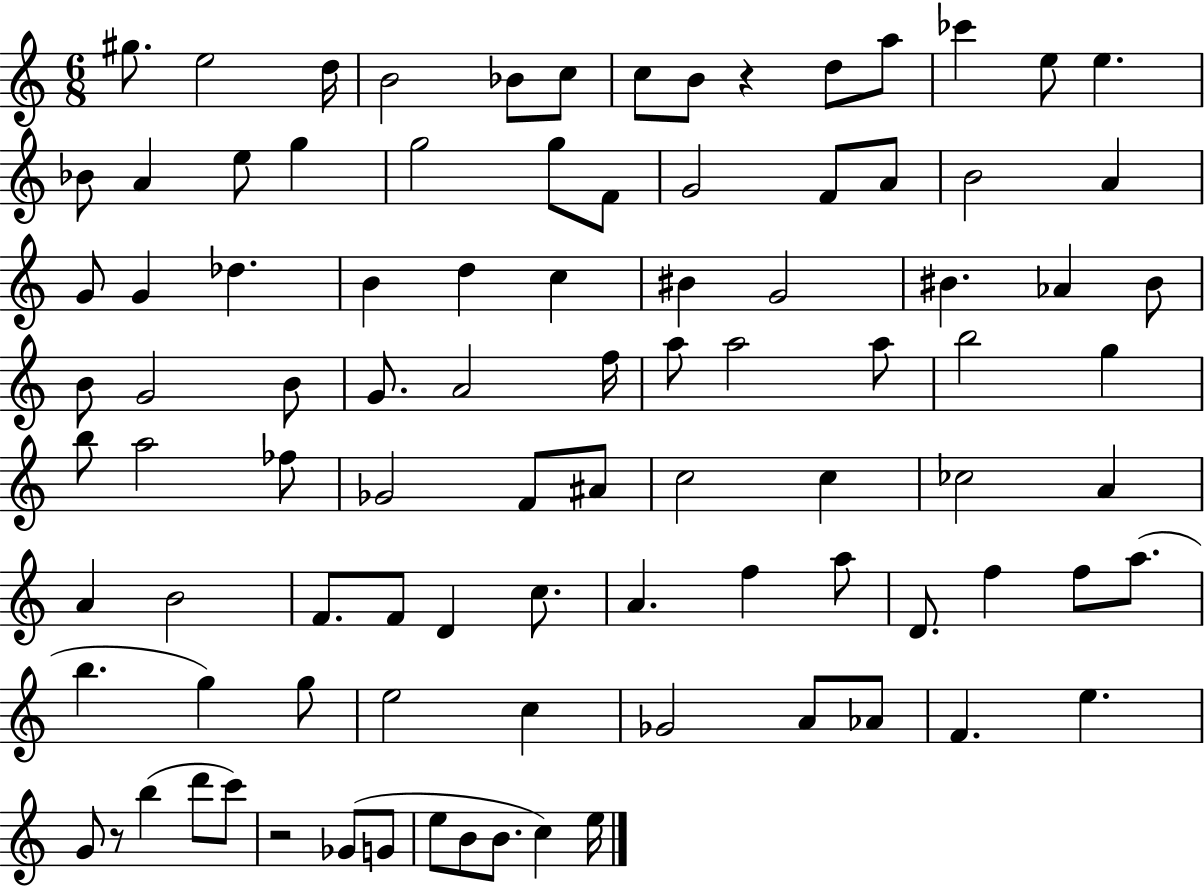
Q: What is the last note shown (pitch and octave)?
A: E5